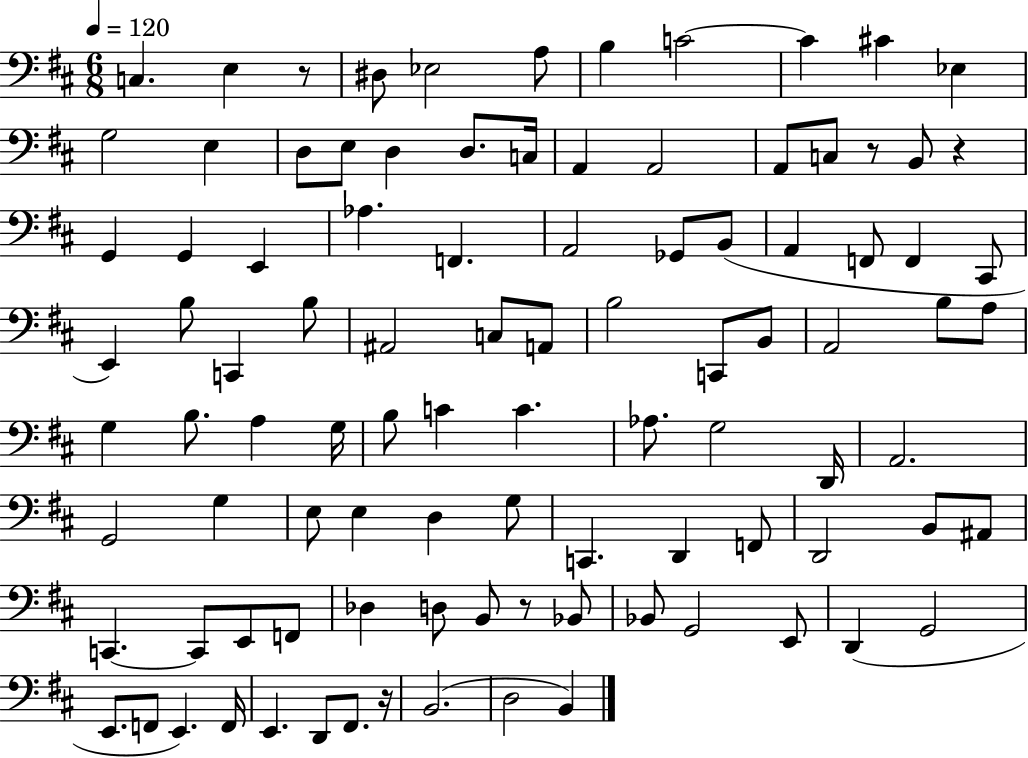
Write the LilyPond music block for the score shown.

{
  \clef bass
  \numericTimeSignature
  \time 6/8
  \key d \major
  \tempo 4 = 120
  c4. e4 r8 | dis8 ees2 a8 | b4 c'2~ | c'4 cis'4 ees4 | \break g2 e4 | d8 e8 d4 d8. c16 | a,4 a,2 | a,8 c8 r8 b,8 r4 | \break g,4 g,4 e,4 | aes4. f,4. | a,2 ges,8 b,8( | a,4 f,8 f,4 cis,8 | \break e,4) b8 c,4 b8 | ais,2 c8 a,8 | b2 c,8 b,8 | a,2 b8 a8 | \break g4 b8. a4 g16 | b8 c'4 c'4. | aes8. g2 d,16 | a,2. | \break g,2 g4 | e8 e4 d4 g8 | c,4. d,4 f,8 | d,2 b,8 ais,8 | \break c,4.~ c,8 e,8 f,8 | des4 d8 b,8 r8 bes,8 | bes,8 g,2 e,8 | d,4( g,2 | \break e,8. f,8 e,4.) f,16 | e,4. d,8 fis,8. r16 | b,2.( | d2 b,4) | \break \bar "|."
}